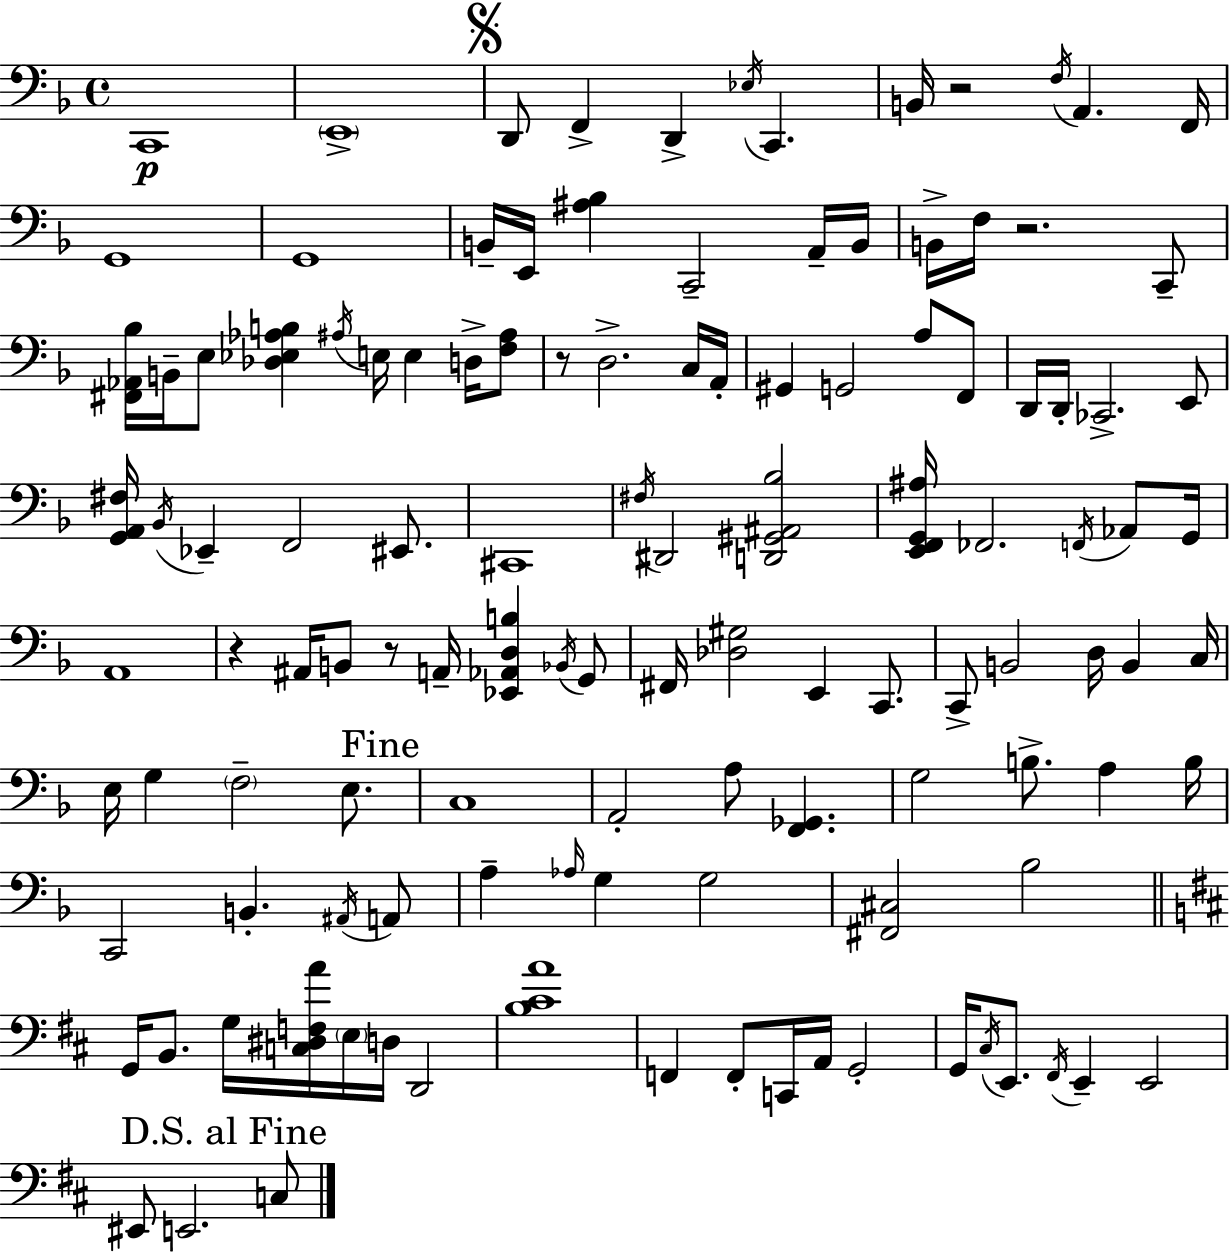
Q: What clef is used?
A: bass